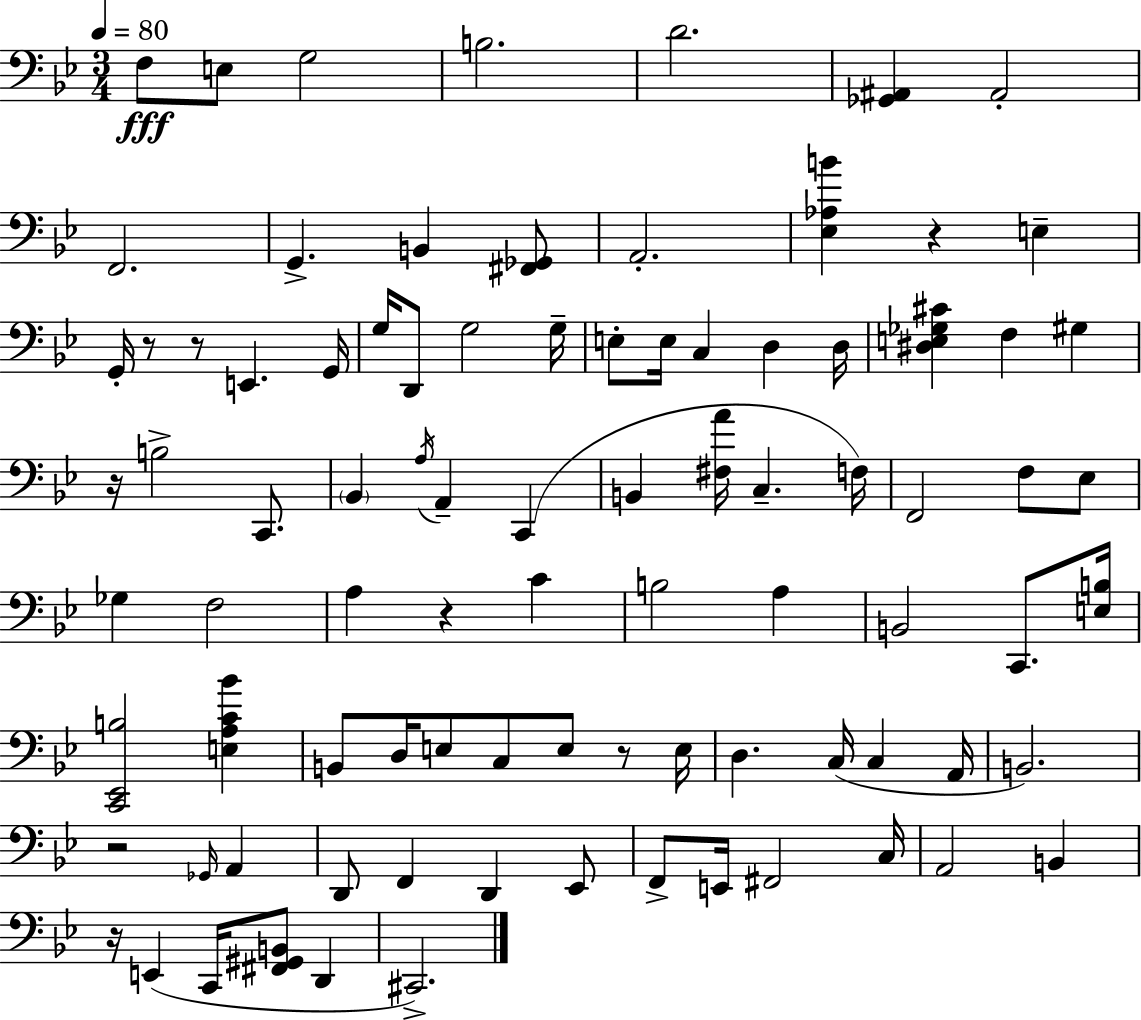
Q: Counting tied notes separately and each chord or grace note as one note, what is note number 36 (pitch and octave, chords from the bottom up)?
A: B2